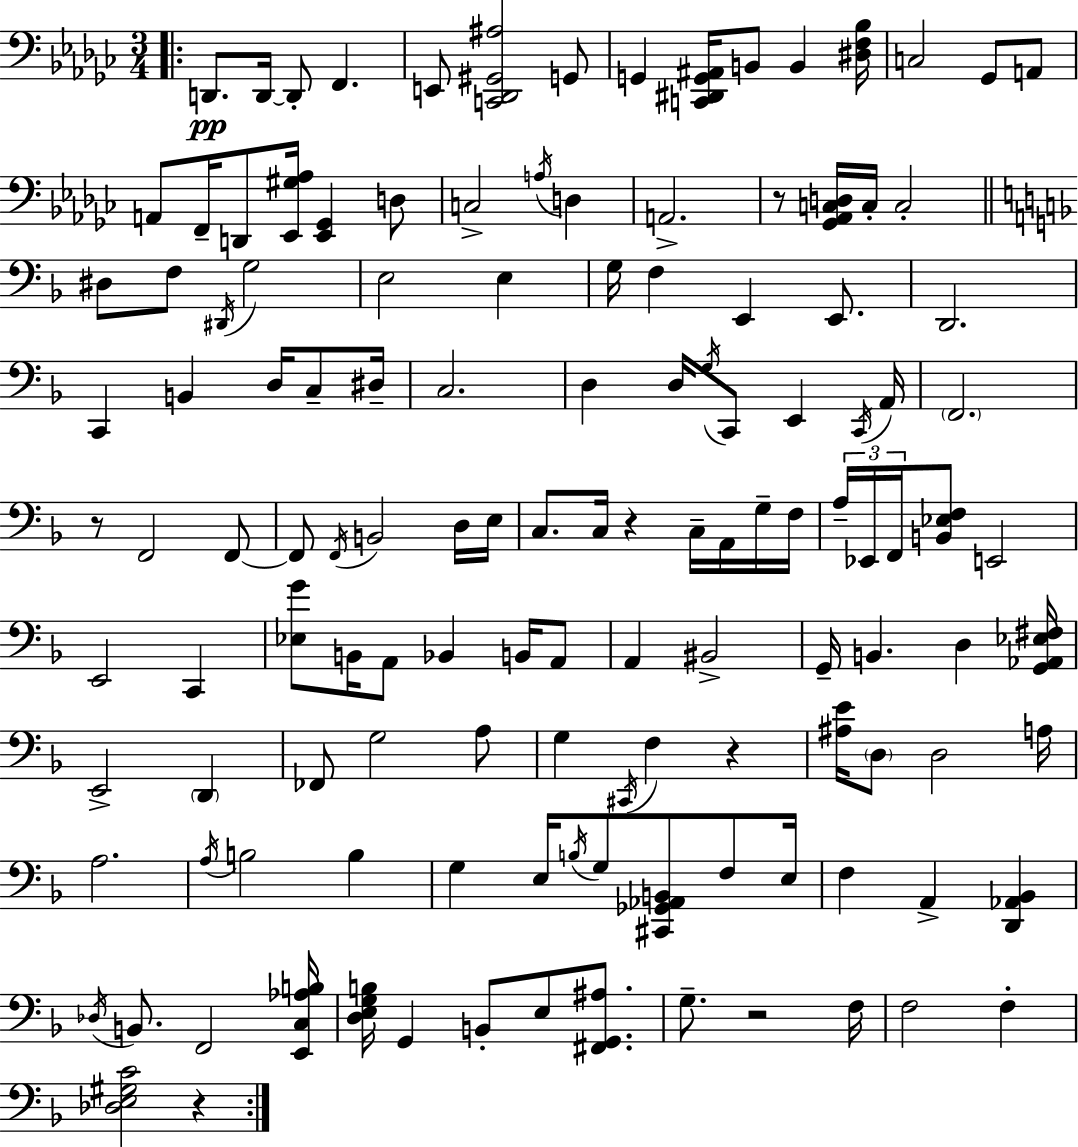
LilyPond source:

{
  \clef bass
  \numericTimeSignature
  \time 3/4
  \key ees \minor
  \repeat volta 2 { \bar ".|:" d,8.\pp d,16~ d,8-. f,4. | e,8 <c, des, gis, ais>2 g,8 | g,4 <c, dis, g, ais,>16 b,8 b,4 <dis f bes>16 | c2 ges,8 a,8 | \break a,8 f,16-- d,8 <ees, gis aes>16 <ees, ges,>4 d8 | c2-> \acciaccatura { a16 } d4 | a,2.-> | r8 <ges, aes, c d>16 c16-. c2-. | \break \bar "||" \break \key f \major dis8 f8 \acciaccatura { dis,16 } g2 | e2 e4 | g16 f4 e,4 e,8. | d,2. | \break c,4 b,4 d16 c8-- dis16-- | c2. | d4 d16 \acciaccatura { g16 } c,8 e,4 \acciaccatura { c,16 } a,16 | \parenthesize f,2. | \break r8 f,2 f,8~ | f,8 \acciaccatura { f,16 } b,2 d16 e16 | c8. c16 r4 c16-- a,16 g16-- f16 | \tuplet 3/2 { a16-- ees,16 f,16 } <b, ees f>8 e,2 | \break e,2 c,4 | <ees g'>8 b,16 a,8 bes,4 b,16 a,8 | a,4 bis,2-> | g,16-- b,4. d4 <g, aes, ees fis>16 | \break e,2-> \parenthesize d,4 | fes,8 g2 a8 | g4 \acciaccatura { cis,16 } f4 r4 | <ais e'>16 \parenthesize d8 d2 a16 | \break a2. | \acciaccatura { a16 } b2 b4 | g4 e16 \acciaccatura { b16 } g8 <cis, ges, aes, b,>8 f8 e16 | f4 a,4-> <d, aes, bes,>4 | \break \acciaccatura { des16 } b,8. f,2 <e, c aes b>16 | <d e g b>16 g,4 b,8-. e8 <fis, g, ais>8. | g8.-- r2 f16 | f2 f4-. | \break <des e gis c'>2 r4 | }
}